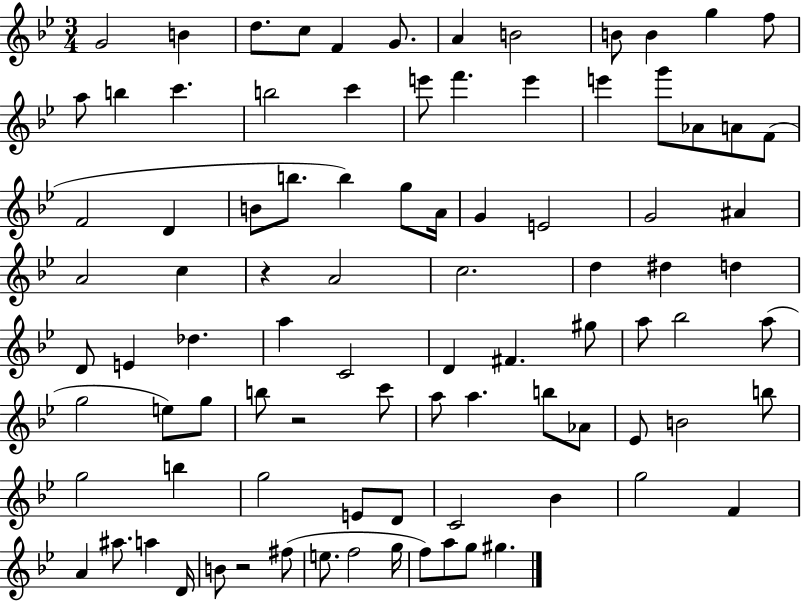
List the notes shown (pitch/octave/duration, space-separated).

G4/h B4/q D5/e. C5/e F4/q G4/e. A4/q B4/h B4/e B4/q G5/q F5/e A5/e B5/q C6/q. B5/h C6/q E6/e F6/q. E6/q E6/q G6/e Ab4/e A4/e F4/e F4/h D4/q B4/e B5/e. B5/q G5/e A4/s G4/q E4/h G4/h A#4/q A4/h C5/q R/q A4/h C5/h. D5/q D#5/q D5/q D4/e E4/q Db5/q. A5/q C4/h D4/q F#4/q. G#5/e A5/e Bb5/h A5/e G5/h E5/e G5/e B5/e R/h C6/e A5/e A5/q. B5/e Ab4/e Eb4/e B4/h B5/e G5/h B5/q G5/h E4/e D4/e C4/h Bb4/q G5/h F4/q A4/q A#5/e. A5/q D4/s B4/e R/h F#5/e E5/e. F5/h G5/s F5/e A5/e G5/e G#5/q.